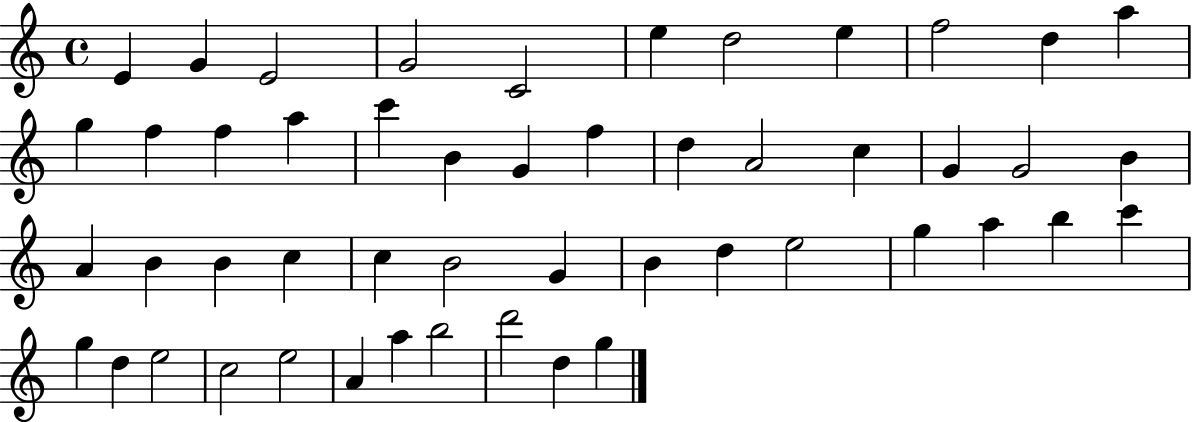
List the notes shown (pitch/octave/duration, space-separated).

E4/q G4/q E4/h G4/h C4/h E5/q D5/h E5/q F5/h D5/q A5/q G5/q F5/q F5/q A5/q C6/q B4/q G4/q F5/q D5/q A4/h C5/q G4/q G4/h B4/q A4/q B4/q B4/q C5/q C5/q B4/h G4/q B4/q D5/q E5/h G5/q A5/q B5/q C6/q G5/q D5/q E5/h C5/h E5/h A4/q A5/q B5/h D6/h D5/q G5/q